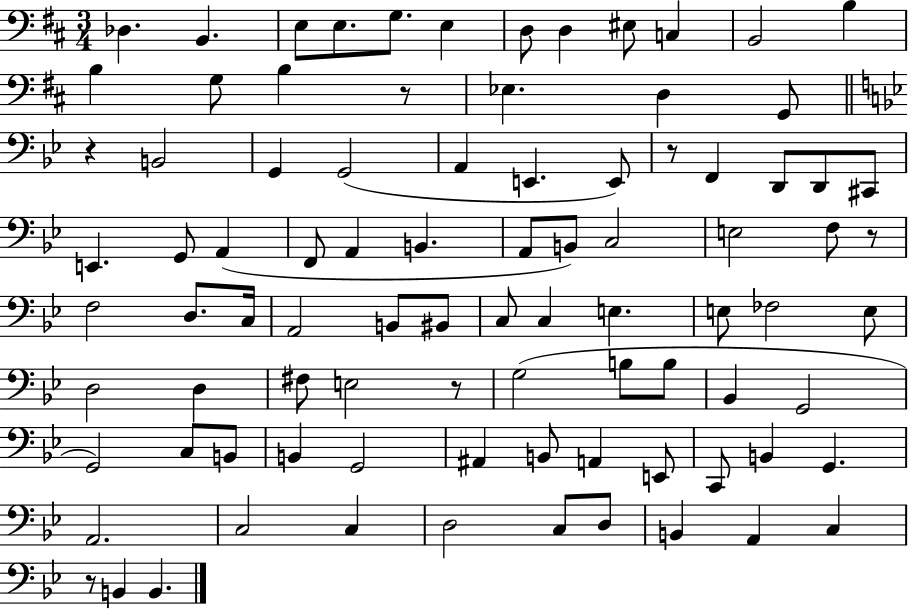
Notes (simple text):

Db3/q. B2/q. E3/e E3/e. G3/e. E3/q D3/e D3/q E#3/e C3/q B2/h B3/q B3/q G3/e B3/q R/e Eb3/q. D3/q G2/e R/q B2/h G2/q G2/h A2/q E2/q. E2/e R/e F2/q D2/e D2/e C#2/e E2/q. G2/e A2/q F2/e A2/q B2/q. A2/e B2/e C3/h E3/h F3/e R/e F3/h D3/e. C3/s A2/h B2/e B#2/e C3/e C3/q E3/q. E3/e Fb3/h E3/e D3/h D3/q F#3/e E3/h R/e G3/h B3/e B3/e Bb2/q G2/h G2/h C3/e B2/e B2/q G2/h A#2/q B2/e A2/q E2/e C2/e B2/q G2/q. A2/h. C3/h C3/q D3/h C3/e D3/e B2/q A2/q C3/q R/e B2/q B2/q.